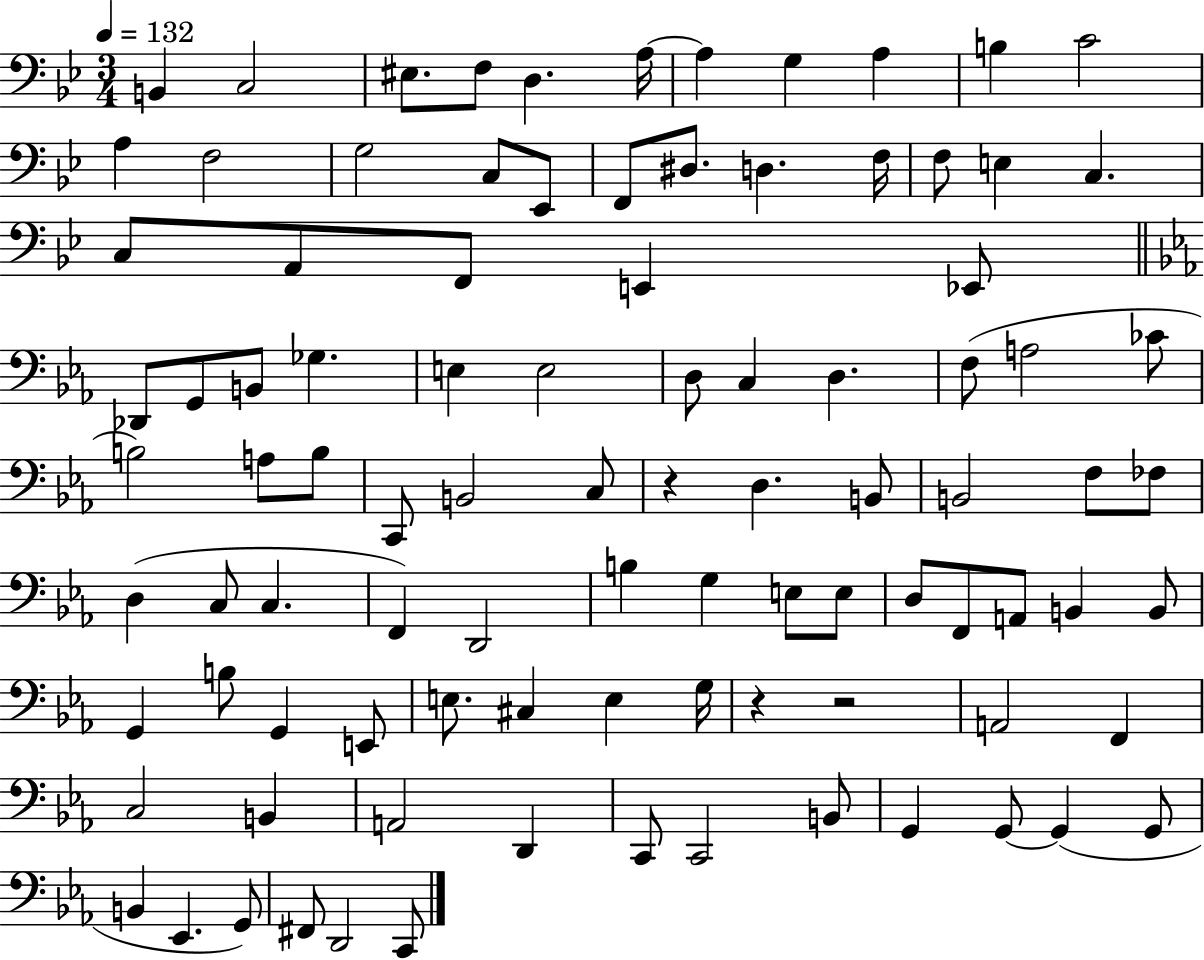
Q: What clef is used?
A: bass